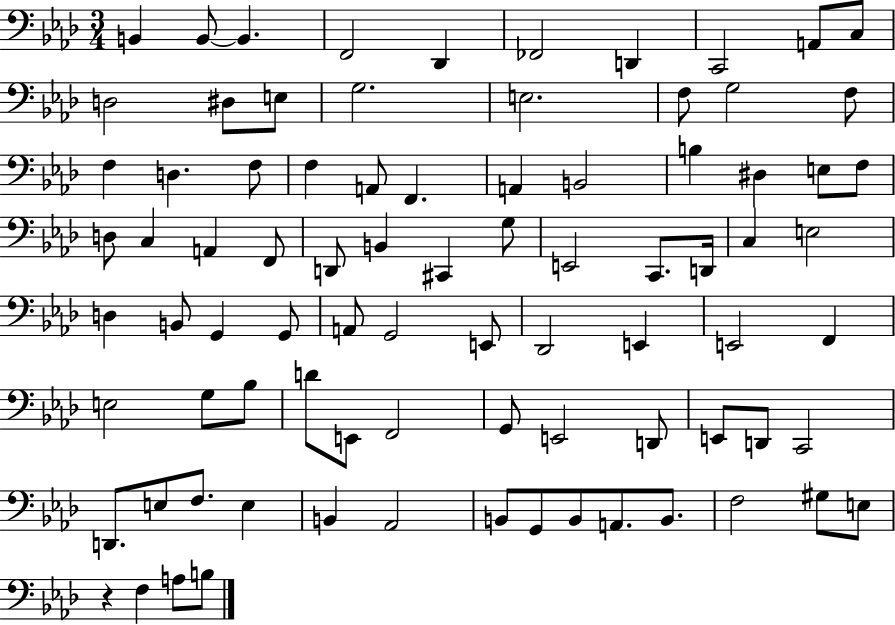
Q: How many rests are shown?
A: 1